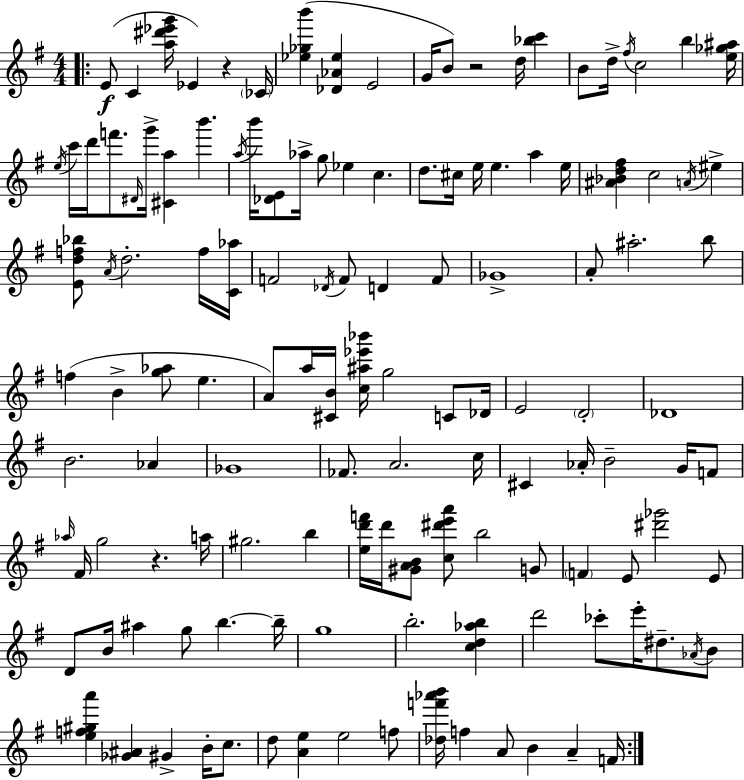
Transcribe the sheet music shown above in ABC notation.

X:1
T:
M:4/4
L:1/8
K:G
|: (!f!E C2 [a^d'_e'g']/2 _E2) z2 _C/2 | ([_e_gb']2 [_D_A_e]2 =E4 | G/2 B) z4 d/2 [_bc']2 | B !accent!d/2 {/f/2} c4 b2 [e_g^a]/2 |
{/e/2} c'/2 d'/2 =f'3/2 {^D/2} !accent!g'/2 [^Ca]2 b'3 | {/a/2} b'/2 [_DE] !accent!_a/2 g _e2 c3 | d3/2 ^c/2 e/2 e3 a2 e/2 | [^A_Bdf]2 c4 {/=A/2} !accent!^e2 |
[Ed=f_b] {/A/2} .d6 =f/2 [C_a]/2 | =F4 {/_D/2} =F =D2 =F | !accent!_G8 | .A .^a6 b |
(=f2 !accent!B2 [g_a] e3 | A) a/2 [^CB]/2 [=c^a_e'_b']/2 g4 =C _D/2 | E4 .D4 | _D8 |
B6 _A2 | _G8 | _F3/2 A6 c/2 | ^C2 ._A/2 !tenuto!B4 G/2 =F |
{_a/2} F/2 g4 z3 =a/2 | ^g6 b2 | [ed'=f']/2 d'/2 [^GAB] [c^d'e'a'] b4 =G | =F2 E [^d'_g']4 E |
D B/2 ^a2 g b3- !tenuto!b/2 | g8 | .b6 [cd_ab]2 | d'4 ._c' .e'/2 !tenuto!^d3/2 {/_A/2} B |
[e=f^ga']2 [_G^A]2 !accent!^G2 .B/2 c3/2 | d [Ae]2 e4 =f | [_d=f'_a'b']/2 =f2 =A B2 !tenuto!=A2 =F/2 :|